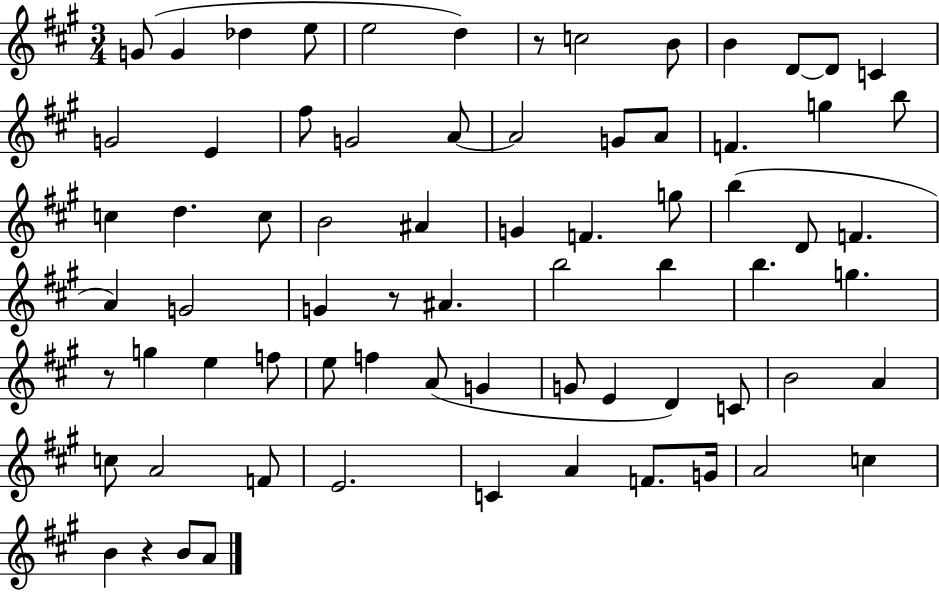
X:1
T:
M:3/4
L:1/8
K:A
(=G =G2 _d2 e | e4 d2) | z =c4 B | B2 D- D =C2 |
=G4 E2 | f =G4 A- | A4 =G A | =F3 =g2 b |
=c2 d3 =c | B4 ^A2 | =G2 =F3 =g | (b2 D =F3 |
A2) =G4 | =G2 z ^A3 | b4 b2 | b3 =g3 |
z =g2 e2 =f | e =f2 (A =G2 | =G E2 D2) =C | B4 A2 |
=c A4 =F | E6 | =C2 A2 =F3/2 =G/2 | A4 =c2 |
B2 z2 B A |]